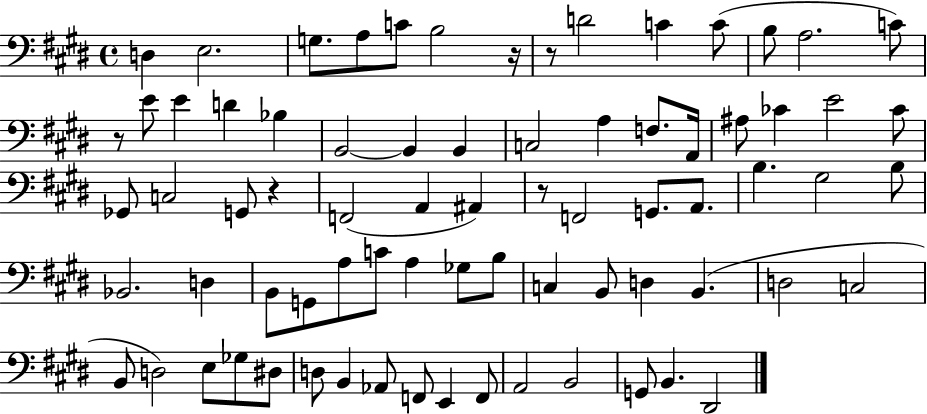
X:1
T:
M:C
L:1/8
K:E clef=bass
=D,2 E,6 | =G,3/2 A, =C B,4 z/2 | z =D4 =C2 (=C | B, A,6 =C) |
z E E2 =D2 _B,2 | B,,4- B,,2 B,,2 | =C,4 A,2 =F,3/2 A,,/2 | ^A, _C2 E4 _C |
_G,, =C,4 =G,, z2 | (=F,,4 A,,2 ^A,,2) | z =F,,4 =G,,3/2 A,,3/2 | B,3 G,4 B, |
_B,,6 =D,2 | B,, =G,, A, =C A,2 _G, B, | =C,2 B,, =D,2 (B,,3 | =D,4 =C,4 |
B,, =D,4) E, _G, ^D, | =D, B,,2 _A,, =F,, E,,2 =F,, | A,,4 B,,4 | =G,, B,,3 D,,4 |]